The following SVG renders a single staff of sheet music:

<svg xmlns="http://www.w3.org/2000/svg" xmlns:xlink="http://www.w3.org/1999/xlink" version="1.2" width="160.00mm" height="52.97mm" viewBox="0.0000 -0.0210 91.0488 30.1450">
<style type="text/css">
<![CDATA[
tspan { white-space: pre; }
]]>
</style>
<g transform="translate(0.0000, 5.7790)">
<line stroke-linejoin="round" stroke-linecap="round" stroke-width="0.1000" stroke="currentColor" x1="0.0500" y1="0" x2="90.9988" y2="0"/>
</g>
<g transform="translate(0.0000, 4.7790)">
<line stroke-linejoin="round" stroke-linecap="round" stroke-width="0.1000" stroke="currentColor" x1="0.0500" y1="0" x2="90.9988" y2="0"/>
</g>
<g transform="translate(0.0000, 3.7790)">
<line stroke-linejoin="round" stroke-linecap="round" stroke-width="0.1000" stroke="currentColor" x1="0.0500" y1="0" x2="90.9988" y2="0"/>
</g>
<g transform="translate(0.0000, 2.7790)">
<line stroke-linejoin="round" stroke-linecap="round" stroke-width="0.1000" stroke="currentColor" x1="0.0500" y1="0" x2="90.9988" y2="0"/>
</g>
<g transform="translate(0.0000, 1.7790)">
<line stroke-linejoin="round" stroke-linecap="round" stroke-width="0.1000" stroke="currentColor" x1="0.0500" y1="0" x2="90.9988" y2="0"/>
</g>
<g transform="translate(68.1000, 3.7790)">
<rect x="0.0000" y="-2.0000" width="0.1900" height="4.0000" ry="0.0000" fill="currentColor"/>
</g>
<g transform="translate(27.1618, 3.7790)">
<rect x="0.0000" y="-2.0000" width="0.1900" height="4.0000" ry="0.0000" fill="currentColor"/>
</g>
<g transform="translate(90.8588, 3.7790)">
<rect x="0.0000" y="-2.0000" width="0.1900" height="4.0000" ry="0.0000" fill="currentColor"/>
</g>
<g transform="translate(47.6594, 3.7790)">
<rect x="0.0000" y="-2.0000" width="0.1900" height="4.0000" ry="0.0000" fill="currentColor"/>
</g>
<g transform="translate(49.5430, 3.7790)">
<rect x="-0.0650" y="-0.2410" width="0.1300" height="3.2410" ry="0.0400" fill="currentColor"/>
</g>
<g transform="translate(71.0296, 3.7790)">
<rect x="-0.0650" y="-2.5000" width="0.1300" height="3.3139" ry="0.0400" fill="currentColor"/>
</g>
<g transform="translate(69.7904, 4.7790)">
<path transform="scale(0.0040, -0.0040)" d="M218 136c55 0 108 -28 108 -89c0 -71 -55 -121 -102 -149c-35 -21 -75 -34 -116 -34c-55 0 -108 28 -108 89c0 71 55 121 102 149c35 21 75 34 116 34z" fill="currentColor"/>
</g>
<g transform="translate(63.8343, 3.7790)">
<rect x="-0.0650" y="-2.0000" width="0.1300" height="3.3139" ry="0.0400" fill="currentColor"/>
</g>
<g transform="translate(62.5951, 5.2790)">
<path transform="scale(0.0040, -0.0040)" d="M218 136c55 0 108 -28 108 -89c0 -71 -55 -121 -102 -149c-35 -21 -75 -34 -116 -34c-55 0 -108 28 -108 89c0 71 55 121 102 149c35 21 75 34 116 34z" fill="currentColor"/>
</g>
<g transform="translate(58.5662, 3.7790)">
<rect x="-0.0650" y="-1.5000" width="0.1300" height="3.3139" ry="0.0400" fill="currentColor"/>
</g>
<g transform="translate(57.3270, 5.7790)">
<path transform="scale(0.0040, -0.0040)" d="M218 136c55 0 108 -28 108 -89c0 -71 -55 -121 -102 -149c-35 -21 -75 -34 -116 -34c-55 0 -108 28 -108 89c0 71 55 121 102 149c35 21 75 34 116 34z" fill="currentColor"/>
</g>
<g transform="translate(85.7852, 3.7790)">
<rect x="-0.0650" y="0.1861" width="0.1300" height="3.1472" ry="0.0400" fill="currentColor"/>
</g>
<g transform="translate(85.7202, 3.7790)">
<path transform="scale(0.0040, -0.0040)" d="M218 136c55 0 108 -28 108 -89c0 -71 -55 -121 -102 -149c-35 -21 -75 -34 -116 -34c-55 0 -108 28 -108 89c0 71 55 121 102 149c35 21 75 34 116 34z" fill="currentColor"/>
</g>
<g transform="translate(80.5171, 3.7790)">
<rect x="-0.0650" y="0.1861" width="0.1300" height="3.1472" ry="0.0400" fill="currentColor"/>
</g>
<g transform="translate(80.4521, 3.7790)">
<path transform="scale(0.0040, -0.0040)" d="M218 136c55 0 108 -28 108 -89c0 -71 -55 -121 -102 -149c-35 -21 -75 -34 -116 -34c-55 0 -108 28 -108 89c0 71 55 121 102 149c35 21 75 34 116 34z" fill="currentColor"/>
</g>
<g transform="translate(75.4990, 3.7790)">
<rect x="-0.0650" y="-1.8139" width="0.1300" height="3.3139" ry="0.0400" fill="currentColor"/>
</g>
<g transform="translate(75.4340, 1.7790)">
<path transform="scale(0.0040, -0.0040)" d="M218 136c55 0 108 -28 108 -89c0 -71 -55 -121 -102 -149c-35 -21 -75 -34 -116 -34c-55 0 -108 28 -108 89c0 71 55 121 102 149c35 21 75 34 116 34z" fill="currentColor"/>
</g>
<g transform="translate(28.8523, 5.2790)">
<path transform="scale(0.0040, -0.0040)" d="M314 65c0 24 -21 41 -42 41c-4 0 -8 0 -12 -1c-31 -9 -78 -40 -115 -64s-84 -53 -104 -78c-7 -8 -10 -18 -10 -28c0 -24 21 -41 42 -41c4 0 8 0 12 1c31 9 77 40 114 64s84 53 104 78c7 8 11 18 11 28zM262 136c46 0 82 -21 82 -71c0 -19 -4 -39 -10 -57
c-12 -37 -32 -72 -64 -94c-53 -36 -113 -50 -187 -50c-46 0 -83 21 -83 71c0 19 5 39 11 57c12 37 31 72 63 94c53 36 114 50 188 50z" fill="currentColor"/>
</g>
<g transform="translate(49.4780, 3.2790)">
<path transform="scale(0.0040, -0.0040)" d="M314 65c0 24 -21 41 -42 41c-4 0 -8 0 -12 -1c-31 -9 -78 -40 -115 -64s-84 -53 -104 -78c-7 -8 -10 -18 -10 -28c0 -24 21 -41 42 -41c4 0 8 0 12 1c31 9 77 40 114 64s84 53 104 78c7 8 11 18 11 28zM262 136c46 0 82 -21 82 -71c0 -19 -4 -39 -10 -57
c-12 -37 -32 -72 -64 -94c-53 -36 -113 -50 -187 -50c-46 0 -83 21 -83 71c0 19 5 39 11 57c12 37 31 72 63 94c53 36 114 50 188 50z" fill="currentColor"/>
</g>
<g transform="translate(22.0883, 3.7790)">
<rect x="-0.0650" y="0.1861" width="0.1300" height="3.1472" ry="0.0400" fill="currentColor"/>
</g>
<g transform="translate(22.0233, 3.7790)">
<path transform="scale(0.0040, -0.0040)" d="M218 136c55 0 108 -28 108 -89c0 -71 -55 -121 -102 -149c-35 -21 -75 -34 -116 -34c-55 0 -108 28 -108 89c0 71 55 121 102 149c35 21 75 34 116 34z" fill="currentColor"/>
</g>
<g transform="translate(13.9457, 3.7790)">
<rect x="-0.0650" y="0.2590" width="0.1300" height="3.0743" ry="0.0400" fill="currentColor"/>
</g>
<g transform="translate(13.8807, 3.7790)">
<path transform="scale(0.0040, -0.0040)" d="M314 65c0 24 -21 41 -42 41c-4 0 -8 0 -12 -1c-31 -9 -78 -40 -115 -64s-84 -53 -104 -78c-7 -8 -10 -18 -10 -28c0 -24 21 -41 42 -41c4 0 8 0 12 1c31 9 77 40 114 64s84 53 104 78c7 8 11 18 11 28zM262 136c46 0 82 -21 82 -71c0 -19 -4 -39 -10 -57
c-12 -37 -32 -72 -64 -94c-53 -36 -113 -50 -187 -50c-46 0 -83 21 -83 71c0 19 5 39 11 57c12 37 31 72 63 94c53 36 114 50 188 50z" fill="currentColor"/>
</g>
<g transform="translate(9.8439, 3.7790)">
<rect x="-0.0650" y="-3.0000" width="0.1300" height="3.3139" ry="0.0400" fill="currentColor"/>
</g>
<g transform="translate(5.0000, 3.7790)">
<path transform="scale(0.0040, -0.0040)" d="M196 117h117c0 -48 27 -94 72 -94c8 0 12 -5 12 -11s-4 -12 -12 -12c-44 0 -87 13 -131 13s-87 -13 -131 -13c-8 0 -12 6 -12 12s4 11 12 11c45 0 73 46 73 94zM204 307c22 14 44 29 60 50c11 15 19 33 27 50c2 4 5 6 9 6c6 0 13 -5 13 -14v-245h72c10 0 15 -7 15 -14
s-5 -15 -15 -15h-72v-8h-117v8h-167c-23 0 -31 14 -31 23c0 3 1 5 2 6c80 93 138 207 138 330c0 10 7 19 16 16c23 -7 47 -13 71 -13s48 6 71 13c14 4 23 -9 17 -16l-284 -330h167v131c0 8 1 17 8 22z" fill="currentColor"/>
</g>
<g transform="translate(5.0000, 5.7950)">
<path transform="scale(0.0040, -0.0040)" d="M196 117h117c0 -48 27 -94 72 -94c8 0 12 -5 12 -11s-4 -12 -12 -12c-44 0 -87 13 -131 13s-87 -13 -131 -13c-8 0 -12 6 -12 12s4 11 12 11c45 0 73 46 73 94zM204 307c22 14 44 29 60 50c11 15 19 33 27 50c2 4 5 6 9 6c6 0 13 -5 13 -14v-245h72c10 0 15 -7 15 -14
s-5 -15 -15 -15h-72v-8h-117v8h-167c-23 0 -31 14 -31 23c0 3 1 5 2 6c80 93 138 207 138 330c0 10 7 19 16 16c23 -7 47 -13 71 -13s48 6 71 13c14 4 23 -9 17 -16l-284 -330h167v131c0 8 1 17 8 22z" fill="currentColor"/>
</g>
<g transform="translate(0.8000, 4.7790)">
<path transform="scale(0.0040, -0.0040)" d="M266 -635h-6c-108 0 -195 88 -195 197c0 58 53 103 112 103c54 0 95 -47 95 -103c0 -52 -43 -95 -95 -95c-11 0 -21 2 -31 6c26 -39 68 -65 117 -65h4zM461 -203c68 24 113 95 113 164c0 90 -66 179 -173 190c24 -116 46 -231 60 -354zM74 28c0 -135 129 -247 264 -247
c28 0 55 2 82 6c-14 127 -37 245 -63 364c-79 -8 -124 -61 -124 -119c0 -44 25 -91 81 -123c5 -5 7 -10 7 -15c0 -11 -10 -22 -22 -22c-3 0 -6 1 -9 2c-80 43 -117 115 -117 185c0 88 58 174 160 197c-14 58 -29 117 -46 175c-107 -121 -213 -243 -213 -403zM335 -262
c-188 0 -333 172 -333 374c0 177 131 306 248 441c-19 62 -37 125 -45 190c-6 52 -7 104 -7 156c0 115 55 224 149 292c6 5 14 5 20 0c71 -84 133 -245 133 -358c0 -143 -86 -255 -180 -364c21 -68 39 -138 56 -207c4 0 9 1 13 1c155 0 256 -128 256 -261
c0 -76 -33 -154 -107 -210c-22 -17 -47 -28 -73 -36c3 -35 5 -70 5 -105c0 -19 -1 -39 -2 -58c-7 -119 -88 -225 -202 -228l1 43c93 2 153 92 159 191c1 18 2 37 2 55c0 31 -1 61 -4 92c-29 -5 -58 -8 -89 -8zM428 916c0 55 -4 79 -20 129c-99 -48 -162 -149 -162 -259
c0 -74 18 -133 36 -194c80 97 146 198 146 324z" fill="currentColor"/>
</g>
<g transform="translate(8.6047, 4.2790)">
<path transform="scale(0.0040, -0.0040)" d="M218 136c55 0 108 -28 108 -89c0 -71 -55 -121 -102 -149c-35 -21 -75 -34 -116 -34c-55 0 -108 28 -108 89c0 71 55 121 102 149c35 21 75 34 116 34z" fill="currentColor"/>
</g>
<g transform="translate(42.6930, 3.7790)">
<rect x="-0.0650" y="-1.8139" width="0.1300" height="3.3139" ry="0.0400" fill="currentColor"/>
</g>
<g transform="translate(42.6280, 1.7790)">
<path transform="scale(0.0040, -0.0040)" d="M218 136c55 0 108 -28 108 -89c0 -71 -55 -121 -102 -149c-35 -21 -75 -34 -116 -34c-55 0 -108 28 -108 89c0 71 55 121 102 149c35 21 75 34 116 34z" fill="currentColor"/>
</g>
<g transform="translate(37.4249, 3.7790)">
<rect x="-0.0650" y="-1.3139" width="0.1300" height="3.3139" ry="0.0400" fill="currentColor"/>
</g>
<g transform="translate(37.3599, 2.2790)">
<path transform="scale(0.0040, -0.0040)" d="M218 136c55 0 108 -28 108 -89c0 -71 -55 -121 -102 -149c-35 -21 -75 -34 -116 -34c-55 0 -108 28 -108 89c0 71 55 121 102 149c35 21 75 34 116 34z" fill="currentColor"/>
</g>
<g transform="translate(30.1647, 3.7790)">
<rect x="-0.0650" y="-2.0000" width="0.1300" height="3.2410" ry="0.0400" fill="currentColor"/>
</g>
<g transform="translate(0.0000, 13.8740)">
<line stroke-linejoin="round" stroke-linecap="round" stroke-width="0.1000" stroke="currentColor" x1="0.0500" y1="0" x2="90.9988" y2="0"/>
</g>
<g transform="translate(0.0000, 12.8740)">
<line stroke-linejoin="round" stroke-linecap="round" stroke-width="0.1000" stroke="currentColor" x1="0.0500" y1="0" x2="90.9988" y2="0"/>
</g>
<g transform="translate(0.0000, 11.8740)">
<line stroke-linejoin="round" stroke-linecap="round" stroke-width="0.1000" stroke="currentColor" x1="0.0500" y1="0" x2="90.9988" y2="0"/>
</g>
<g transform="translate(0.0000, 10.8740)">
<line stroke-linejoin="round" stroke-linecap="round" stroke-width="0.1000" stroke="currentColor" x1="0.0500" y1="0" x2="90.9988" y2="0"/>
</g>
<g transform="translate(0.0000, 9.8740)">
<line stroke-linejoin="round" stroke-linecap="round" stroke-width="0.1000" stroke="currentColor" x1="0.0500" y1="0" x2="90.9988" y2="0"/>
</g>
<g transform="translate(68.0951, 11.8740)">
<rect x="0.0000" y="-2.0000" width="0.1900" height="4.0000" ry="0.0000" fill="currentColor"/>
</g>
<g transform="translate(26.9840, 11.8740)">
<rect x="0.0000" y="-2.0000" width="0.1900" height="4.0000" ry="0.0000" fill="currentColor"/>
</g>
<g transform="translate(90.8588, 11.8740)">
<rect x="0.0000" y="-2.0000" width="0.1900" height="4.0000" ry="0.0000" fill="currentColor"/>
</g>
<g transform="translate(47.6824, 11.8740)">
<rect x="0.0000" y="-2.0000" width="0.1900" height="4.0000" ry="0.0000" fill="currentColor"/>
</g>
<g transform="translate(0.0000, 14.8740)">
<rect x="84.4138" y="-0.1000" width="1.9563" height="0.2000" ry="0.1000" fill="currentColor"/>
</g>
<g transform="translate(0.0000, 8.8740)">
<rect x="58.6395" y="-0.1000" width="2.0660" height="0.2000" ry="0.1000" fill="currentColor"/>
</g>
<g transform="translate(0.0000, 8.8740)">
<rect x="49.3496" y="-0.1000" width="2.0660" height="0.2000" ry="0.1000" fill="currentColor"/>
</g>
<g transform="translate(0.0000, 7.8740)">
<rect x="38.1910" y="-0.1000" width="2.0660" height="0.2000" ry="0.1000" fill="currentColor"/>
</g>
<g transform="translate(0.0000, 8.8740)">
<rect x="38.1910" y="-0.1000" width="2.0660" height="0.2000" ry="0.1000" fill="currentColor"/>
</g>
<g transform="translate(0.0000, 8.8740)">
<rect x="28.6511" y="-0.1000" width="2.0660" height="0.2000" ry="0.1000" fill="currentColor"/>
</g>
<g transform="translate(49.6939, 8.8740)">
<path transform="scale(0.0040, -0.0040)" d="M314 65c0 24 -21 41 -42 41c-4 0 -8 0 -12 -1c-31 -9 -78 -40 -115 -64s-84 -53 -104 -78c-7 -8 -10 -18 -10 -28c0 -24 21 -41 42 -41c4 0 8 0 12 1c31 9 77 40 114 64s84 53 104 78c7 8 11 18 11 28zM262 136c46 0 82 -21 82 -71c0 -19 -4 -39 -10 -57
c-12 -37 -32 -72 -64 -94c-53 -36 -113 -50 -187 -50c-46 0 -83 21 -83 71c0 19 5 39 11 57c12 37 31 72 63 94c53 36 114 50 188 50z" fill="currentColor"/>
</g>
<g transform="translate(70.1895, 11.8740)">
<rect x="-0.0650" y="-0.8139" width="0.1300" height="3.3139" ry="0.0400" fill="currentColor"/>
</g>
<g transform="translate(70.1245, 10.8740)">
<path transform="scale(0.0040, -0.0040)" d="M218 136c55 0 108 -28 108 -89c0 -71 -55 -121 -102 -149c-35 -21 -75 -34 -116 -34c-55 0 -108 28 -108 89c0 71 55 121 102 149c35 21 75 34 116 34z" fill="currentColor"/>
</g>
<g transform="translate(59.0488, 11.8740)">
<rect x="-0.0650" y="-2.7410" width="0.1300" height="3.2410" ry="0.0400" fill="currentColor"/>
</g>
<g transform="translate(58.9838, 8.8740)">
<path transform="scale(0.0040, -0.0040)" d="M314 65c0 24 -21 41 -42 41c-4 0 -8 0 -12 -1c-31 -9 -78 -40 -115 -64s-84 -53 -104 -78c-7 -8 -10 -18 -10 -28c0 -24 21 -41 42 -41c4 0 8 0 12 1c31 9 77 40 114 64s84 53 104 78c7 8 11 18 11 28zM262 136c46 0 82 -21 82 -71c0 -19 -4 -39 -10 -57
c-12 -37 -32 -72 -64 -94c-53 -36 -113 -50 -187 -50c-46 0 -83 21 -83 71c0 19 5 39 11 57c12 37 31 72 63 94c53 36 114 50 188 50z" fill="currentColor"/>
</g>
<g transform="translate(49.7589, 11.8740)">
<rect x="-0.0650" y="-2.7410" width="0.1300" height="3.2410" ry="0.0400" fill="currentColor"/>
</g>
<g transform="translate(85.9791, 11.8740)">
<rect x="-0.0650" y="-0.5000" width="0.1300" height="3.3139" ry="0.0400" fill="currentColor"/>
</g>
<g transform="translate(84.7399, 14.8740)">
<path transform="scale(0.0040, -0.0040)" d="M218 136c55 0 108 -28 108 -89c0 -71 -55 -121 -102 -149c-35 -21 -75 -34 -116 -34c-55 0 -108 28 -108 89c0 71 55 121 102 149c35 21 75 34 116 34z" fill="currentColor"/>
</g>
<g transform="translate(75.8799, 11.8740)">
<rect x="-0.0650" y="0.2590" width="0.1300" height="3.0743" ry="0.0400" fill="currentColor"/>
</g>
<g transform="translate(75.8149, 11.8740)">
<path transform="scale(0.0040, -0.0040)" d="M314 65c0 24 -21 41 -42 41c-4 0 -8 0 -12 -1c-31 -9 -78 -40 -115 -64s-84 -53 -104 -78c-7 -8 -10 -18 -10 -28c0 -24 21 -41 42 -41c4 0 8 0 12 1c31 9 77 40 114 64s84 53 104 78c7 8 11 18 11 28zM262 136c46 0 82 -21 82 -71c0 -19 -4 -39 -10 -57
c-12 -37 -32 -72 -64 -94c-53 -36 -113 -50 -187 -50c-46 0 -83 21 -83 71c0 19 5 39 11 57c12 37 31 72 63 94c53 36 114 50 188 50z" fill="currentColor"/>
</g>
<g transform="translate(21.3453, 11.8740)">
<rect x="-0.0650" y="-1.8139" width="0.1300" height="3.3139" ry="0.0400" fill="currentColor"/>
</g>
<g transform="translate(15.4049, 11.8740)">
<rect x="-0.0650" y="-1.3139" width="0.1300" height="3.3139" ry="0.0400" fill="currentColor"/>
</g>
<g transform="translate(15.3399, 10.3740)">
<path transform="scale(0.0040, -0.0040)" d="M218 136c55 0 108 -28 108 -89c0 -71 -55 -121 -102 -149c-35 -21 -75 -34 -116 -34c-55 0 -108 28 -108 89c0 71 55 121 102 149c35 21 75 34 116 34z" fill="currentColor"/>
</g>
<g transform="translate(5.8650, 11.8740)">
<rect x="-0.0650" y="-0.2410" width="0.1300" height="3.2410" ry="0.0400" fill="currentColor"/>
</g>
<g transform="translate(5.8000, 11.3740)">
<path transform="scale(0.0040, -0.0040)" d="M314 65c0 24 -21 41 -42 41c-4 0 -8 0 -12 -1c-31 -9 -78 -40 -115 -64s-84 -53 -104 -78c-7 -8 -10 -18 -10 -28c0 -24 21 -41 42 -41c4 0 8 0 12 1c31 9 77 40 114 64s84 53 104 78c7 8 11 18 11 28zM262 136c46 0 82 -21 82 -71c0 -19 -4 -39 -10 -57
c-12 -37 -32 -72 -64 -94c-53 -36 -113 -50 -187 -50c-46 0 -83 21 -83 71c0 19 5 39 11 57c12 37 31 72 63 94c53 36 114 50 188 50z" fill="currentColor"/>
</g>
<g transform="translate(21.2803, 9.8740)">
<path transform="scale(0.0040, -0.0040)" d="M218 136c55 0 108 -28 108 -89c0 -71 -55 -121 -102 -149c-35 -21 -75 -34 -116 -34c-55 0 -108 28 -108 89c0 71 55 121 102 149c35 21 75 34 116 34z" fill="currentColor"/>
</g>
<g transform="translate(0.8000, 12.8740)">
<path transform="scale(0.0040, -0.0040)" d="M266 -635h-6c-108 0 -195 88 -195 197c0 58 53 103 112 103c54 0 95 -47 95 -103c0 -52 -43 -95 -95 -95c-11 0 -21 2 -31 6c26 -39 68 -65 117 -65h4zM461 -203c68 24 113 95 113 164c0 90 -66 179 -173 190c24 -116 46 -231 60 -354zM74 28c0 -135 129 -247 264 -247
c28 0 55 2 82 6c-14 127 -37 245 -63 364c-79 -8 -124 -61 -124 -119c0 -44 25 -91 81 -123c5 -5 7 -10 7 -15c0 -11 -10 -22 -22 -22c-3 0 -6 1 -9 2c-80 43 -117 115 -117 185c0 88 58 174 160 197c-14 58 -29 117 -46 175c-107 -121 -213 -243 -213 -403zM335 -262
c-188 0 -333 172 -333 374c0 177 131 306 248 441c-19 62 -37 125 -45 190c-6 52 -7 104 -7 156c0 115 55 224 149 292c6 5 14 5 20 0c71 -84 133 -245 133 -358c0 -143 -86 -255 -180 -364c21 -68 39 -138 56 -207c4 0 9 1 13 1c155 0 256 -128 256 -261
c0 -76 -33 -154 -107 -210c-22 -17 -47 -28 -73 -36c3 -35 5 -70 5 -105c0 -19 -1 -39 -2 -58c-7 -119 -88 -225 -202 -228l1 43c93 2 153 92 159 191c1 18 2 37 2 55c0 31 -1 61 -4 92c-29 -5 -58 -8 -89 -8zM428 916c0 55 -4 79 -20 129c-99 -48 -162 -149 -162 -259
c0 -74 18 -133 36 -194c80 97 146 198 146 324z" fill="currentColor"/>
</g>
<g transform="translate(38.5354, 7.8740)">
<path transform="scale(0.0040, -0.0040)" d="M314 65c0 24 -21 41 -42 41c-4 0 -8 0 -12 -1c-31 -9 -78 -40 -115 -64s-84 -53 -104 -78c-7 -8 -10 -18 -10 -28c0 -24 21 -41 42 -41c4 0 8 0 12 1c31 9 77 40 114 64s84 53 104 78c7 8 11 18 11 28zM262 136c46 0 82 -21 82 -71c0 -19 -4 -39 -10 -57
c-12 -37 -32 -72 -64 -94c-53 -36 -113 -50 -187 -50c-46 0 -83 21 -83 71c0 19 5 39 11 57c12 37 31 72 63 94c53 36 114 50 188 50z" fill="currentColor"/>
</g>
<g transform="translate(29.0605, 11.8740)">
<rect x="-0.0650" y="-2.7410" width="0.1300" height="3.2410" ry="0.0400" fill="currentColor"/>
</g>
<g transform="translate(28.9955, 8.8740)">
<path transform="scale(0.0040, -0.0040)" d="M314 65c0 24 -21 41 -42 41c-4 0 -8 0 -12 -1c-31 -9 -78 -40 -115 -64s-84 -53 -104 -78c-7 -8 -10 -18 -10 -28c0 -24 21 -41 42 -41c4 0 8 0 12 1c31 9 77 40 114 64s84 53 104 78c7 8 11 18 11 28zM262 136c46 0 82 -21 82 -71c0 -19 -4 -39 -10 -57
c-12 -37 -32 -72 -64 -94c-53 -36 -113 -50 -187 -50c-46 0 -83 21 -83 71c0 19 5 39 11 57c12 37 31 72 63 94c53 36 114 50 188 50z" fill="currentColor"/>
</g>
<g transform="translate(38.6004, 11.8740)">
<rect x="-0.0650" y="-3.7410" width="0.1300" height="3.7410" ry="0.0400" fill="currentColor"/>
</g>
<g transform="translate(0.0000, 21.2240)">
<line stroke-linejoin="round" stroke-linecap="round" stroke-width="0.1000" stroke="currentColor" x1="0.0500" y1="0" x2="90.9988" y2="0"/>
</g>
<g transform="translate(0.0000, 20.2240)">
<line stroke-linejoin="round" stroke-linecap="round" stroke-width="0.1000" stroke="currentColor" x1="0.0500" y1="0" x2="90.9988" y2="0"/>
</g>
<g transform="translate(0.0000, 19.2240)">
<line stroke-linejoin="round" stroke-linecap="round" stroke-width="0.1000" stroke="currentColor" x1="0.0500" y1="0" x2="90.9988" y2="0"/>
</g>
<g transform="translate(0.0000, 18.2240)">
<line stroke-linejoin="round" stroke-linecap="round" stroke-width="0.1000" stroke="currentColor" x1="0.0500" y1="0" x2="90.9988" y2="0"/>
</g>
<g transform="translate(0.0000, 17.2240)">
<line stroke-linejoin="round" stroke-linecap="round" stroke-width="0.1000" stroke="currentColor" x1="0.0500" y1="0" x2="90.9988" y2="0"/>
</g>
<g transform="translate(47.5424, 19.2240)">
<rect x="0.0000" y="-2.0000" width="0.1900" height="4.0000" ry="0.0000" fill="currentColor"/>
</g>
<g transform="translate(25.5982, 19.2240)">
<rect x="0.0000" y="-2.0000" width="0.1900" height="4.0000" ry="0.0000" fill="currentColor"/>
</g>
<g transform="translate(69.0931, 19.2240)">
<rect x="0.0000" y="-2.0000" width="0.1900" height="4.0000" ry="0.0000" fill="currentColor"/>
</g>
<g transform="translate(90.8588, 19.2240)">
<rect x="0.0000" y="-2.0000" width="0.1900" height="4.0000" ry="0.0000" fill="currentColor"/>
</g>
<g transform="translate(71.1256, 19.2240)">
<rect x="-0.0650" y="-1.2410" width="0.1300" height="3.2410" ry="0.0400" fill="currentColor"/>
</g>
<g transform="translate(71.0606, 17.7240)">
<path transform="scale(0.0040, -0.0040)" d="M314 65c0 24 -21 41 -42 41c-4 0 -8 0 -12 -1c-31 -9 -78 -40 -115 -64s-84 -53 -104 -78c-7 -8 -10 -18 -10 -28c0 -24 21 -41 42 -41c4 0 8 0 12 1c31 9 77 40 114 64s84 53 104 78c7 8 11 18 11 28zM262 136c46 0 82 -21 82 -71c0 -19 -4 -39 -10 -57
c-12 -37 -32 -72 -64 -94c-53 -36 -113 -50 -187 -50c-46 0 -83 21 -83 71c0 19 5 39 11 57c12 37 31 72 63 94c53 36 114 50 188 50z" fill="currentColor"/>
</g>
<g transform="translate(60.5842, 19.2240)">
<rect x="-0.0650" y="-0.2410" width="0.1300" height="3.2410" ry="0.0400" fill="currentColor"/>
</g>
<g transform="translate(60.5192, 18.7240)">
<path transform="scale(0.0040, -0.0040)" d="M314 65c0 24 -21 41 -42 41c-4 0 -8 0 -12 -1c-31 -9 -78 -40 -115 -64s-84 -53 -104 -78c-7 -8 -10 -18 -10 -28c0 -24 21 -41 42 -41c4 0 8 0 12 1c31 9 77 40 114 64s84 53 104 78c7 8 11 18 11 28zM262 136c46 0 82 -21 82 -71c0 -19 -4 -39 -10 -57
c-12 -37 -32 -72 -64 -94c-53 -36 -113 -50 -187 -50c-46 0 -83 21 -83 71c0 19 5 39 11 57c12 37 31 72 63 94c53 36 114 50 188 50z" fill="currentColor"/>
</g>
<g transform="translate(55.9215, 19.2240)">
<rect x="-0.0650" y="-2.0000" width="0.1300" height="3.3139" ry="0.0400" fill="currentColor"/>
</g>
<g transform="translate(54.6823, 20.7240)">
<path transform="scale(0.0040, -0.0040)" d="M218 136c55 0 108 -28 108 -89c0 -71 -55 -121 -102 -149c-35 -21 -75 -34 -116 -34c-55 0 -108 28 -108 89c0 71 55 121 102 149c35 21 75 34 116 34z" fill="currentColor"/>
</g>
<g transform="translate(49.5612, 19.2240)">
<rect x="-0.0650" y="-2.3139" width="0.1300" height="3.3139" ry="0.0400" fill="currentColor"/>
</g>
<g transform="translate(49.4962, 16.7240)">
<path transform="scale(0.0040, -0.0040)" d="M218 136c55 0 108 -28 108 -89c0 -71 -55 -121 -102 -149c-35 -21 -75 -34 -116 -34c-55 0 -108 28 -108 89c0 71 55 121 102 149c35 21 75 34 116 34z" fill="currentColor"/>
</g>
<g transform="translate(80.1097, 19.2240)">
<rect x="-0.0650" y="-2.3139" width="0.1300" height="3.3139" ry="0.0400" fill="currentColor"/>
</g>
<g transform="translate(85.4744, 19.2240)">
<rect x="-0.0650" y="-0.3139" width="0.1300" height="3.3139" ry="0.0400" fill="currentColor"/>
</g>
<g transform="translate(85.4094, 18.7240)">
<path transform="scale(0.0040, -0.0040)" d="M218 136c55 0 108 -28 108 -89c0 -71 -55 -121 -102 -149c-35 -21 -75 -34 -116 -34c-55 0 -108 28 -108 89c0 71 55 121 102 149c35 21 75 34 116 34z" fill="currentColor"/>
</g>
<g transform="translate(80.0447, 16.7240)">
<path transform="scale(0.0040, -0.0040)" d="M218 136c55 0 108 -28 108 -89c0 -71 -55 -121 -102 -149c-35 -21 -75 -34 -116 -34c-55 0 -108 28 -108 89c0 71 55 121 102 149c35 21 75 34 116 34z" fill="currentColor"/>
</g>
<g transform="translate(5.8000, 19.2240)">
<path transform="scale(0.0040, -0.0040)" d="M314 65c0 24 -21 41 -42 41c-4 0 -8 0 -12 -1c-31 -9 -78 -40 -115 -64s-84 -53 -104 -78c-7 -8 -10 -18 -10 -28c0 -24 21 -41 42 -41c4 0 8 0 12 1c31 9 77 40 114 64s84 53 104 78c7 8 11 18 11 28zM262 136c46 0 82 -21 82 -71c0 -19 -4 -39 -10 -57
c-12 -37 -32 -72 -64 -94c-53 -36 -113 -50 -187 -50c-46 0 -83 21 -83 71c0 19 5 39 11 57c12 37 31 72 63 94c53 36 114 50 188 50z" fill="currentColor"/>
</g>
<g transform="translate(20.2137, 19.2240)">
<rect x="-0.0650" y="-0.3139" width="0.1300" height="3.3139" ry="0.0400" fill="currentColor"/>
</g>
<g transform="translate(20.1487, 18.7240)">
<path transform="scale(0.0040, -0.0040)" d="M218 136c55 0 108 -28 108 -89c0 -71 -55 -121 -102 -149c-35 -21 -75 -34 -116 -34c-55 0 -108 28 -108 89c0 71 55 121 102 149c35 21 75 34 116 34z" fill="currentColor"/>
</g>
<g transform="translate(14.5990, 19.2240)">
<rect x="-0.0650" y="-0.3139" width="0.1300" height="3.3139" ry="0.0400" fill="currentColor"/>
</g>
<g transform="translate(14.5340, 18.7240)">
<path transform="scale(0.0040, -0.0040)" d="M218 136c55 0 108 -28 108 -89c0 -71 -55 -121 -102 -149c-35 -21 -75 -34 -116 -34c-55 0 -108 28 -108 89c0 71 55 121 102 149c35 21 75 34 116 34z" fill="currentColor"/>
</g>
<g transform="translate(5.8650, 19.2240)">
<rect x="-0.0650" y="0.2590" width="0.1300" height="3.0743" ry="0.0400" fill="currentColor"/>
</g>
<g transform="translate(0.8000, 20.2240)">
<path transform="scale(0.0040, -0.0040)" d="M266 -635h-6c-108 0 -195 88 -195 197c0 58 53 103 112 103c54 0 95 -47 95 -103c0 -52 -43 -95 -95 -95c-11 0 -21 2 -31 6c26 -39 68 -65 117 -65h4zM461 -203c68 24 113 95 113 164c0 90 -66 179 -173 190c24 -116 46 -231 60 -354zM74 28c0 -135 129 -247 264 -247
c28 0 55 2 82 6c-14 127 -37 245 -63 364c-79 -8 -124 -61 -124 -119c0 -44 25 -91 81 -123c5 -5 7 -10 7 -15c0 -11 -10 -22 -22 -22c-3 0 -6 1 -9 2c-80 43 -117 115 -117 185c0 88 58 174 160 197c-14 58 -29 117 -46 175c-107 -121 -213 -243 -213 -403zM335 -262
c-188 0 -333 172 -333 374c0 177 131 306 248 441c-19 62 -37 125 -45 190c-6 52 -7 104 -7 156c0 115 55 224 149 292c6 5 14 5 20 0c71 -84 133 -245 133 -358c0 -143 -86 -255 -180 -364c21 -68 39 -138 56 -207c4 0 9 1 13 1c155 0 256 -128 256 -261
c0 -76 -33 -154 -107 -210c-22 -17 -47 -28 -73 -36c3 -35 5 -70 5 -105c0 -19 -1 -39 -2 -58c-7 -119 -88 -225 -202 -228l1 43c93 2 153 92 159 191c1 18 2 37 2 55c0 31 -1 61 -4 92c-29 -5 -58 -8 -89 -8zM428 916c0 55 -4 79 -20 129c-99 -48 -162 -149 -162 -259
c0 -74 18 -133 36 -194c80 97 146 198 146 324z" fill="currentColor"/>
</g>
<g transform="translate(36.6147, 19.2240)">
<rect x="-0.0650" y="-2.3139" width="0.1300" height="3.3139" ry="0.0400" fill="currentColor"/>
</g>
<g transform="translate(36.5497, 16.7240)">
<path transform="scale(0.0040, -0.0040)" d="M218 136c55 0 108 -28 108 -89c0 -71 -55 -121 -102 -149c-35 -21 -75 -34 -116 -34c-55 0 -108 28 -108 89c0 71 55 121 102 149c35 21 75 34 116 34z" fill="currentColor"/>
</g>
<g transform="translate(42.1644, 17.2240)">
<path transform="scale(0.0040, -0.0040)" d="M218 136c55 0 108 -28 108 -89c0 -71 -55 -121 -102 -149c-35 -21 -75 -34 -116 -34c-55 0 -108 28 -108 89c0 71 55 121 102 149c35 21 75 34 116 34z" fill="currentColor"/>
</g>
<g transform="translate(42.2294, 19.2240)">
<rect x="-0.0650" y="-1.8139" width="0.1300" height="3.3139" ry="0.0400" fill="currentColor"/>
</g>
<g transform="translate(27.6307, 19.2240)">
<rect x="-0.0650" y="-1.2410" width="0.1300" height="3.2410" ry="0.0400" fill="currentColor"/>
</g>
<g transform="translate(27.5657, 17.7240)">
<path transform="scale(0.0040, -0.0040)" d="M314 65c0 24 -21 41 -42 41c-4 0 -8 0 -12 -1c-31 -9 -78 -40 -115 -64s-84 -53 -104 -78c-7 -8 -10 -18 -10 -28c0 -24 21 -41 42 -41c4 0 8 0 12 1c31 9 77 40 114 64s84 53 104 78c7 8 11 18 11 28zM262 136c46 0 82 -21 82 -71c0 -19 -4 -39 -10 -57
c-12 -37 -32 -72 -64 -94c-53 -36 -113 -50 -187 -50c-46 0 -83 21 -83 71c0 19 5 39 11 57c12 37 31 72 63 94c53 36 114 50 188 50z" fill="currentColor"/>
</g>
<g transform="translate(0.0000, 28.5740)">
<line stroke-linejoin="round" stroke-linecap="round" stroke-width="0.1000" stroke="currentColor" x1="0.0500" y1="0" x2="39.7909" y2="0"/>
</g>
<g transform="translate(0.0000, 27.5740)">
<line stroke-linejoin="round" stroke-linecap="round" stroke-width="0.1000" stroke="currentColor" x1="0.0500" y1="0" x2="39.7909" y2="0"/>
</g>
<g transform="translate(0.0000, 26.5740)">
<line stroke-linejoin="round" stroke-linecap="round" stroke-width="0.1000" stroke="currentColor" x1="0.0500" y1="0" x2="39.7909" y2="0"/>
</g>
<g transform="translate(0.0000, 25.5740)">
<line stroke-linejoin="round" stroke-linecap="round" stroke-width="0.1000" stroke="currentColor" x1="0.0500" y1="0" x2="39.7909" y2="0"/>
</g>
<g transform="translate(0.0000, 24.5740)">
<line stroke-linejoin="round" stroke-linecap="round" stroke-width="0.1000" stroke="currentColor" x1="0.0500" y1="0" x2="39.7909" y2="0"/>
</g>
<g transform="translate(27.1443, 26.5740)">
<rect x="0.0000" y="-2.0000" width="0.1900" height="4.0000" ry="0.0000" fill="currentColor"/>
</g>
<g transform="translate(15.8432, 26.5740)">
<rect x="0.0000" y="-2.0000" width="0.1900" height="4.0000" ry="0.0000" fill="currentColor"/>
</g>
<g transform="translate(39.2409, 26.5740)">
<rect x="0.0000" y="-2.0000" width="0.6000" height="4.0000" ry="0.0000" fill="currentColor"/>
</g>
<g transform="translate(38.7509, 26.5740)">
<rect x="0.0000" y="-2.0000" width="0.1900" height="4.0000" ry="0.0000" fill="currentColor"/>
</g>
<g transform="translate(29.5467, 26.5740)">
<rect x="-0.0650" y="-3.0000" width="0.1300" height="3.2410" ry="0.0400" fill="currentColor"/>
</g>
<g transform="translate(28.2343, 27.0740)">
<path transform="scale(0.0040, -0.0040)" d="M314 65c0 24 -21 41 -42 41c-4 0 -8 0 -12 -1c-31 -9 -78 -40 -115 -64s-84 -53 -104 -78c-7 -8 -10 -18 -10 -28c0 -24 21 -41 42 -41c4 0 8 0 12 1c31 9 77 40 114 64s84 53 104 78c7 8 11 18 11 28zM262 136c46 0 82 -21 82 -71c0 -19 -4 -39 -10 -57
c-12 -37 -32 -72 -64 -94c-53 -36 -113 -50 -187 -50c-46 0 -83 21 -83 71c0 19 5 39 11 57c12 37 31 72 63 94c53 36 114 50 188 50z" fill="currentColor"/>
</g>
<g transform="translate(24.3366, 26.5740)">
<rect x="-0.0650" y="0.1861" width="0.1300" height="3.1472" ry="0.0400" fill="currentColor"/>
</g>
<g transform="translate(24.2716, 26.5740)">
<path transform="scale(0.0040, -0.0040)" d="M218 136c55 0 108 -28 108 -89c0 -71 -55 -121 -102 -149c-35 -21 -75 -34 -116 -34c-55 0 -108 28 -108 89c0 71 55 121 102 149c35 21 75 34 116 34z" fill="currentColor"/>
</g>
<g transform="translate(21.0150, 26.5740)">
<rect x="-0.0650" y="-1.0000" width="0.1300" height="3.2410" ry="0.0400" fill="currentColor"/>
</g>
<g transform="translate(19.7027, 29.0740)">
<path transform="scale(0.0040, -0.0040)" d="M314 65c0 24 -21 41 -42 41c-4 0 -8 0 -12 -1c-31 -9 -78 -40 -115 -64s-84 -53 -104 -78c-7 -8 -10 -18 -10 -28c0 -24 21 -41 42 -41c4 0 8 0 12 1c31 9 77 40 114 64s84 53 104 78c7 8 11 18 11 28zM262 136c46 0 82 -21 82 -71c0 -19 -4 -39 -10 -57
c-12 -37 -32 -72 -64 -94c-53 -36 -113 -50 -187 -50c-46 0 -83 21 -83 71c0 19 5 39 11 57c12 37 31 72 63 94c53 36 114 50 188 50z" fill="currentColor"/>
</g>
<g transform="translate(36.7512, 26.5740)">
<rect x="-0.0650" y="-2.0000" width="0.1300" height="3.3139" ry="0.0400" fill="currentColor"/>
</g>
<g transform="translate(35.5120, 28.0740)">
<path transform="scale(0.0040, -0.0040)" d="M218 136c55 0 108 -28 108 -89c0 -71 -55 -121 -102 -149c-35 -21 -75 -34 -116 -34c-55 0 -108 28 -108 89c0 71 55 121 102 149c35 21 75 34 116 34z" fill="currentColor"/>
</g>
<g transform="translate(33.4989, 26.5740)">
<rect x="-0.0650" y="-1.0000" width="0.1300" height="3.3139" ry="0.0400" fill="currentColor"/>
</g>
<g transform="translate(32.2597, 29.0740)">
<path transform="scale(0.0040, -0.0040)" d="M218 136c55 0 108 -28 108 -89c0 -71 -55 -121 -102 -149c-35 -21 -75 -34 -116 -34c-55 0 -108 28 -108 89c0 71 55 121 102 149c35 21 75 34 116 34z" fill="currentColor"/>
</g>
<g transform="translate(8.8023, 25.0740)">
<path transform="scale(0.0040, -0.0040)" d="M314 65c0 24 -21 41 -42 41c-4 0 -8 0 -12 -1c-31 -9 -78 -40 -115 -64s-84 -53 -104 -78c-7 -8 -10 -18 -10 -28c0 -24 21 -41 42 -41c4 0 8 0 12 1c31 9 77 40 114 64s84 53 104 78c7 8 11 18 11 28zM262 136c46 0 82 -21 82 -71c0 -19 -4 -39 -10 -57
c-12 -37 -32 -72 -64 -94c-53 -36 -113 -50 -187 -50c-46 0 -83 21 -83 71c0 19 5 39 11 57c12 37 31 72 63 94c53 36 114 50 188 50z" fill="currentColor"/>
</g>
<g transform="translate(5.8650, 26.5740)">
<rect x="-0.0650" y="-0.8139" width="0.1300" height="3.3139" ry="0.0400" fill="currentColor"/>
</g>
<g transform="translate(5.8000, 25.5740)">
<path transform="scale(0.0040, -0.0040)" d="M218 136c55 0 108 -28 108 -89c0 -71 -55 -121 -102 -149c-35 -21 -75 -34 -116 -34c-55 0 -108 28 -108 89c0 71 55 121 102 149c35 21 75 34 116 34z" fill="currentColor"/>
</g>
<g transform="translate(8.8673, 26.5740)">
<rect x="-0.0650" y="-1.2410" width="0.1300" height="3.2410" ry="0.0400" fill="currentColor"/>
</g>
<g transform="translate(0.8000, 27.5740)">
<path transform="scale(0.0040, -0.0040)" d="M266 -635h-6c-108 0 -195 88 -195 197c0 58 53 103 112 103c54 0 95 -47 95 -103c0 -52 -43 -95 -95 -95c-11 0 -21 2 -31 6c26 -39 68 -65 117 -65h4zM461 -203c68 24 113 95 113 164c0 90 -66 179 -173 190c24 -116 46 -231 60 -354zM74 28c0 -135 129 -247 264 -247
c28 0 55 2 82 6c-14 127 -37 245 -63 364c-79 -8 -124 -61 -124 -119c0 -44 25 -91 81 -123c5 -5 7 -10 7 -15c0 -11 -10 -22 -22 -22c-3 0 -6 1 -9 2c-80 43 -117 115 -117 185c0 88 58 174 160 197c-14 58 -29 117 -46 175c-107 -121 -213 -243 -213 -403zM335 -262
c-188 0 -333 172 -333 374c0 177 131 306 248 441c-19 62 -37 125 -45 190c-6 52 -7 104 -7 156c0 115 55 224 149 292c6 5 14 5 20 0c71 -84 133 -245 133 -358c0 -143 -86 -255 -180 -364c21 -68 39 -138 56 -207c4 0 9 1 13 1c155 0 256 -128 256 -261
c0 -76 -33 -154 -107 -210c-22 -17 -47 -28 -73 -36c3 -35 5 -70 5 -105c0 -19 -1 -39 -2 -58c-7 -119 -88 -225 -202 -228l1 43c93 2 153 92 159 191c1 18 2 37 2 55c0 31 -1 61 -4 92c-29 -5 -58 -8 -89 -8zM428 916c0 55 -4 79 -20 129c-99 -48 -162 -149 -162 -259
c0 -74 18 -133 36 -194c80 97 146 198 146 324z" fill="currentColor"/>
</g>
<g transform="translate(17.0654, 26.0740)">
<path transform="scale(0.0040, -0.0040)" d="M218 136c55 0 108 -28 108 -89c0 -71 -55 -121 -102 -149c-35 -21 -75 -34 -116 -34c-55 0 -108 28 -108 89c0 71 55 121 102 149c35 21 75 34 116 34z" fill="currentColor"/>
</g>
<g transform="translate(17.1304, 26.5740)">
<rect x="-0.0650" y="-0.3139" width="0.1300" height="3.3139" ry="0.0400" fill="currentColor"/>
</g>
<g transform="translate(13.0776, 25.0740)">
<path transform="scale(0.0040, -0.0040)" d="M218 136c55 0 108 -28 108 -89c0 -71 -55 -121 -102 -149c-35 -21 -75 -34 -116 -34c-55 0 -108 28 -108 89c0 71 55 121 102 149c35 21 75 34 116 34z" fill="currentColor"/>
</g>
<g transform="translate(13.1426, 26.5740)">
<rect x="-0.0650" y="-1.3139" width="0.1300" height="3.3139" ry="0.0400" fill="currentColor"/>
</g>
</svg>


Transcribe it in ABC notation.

X:1
T:
M:4/4
L:1/8
K:C
A2 B4 B2 | F4 e2 f2 | c4 E2 F2 | G2 f2 B2 B2 |
c4 e2 f2 | a4 c'4 | a4 a4 | d2 B4 C2 |
B4 c2 c2 | e4 g2 f2 | g2 F2 c4 | e4 g2 c2 |
d2 e4 e2 | c2 D4 B2 | A4 D2 F2 |]